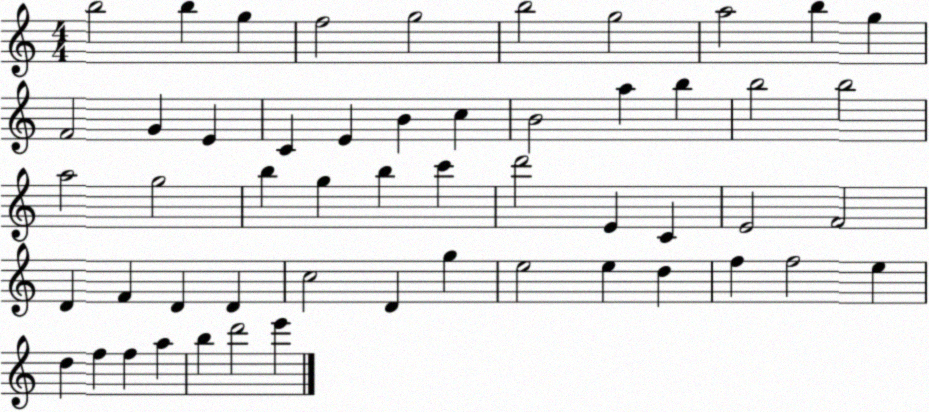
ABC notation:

X:1
T:
M:4/4
L:1/8
K:C
b4 b2 g2 | f4 g4 | b4 g4 | a4 b2 g2 |
F4 G2 E2 | C2 E2 B2 c2 | B4 a2 b2 | b4 b4 |
a4 g4 | b2 g2 b2 c'2 | d'4 E2 C2 | E4 F4 |
D2 F2 D2 D2 | c4 D2 g2 | e4 e2 d2 | f2 f4 e2 |
d2 f2 f2 a2 | b2 d'4 e'2 |]